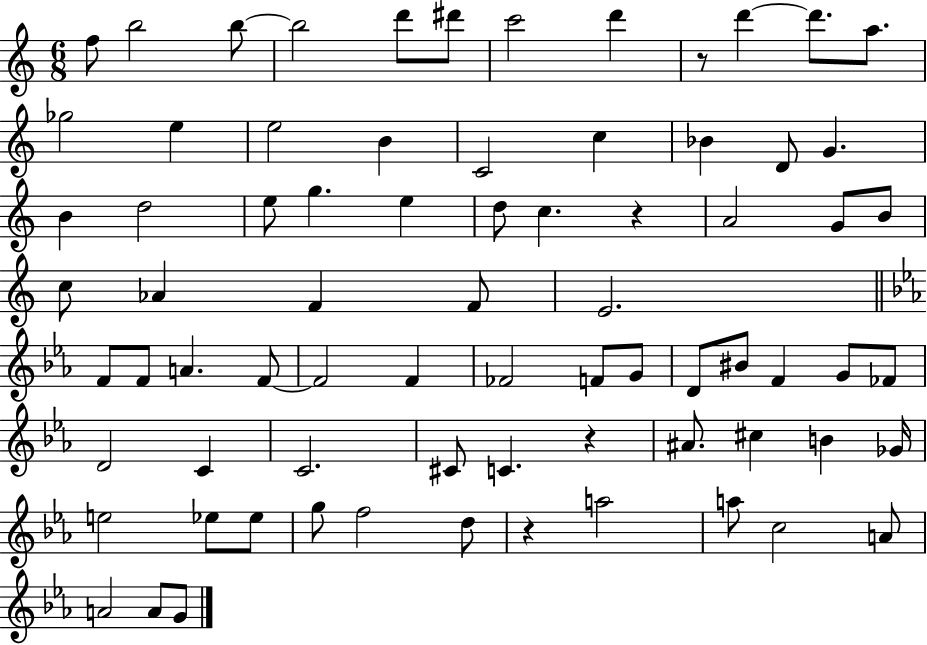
{
  \clef treble
  \numericTimeSignature
  \time 6/8
  \key c \major
  f''8 b''2 b''8~ | b''2 d'''8 dis'''8 | c'''2 d'''4 | r8 d'''4~ d'''8. a''8. | \break ges''2 e''4 | e''2 b'4 | c'2 c''4 | bes'4 d'8 g'4. | \break b'4 d''2 | e''8 g''4. e''4 | d''8 c''4. r4 | a'2 g'8 b'8 | \break c''8 aes'4 f'4 f'8 | e'2. | \bar "||" \break \key ees \major f'8 f'8 a'4. f'8~ | f'2 f'4 | fes'2 f'8 g'8 | d'8 bis'8 f'4 g'8 fes'8 | \break d'2 c'4 | c'2. | cis'8 c'4. r4 | ais'8. cis''4 b'4 ges'16 | \break e''2 ees''8 ees''8 | g''8 f''2 d''8 | r4 a''2 | a''8 c''2 a'8 | \break a'2 a'8 g'8 | \bar "|."
}